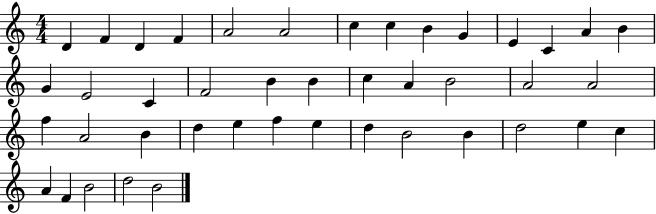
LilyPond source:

{
  \clef treble
  \numericTimeSignature
  \time 4/4
  \key c \major
  d'4 f'4 d'4 f'4 | a'2 a'2 | c''4 c''4 b'4 g'4 | e'4 c'4 a'4 b'4 | \break g'4 e'2 c'4 | f'2 b'4 b'4 | c''4 a'4 b'2 | a'2 a'2 | \break f''4 a'2 b'4 | d''4 e''4 f''4 e''4 | d''4 b'2 b'4 | d''2 e''4 c''4 | \break a'4 f'4 b'2 | d''2 b'2 | \bar "|."
}